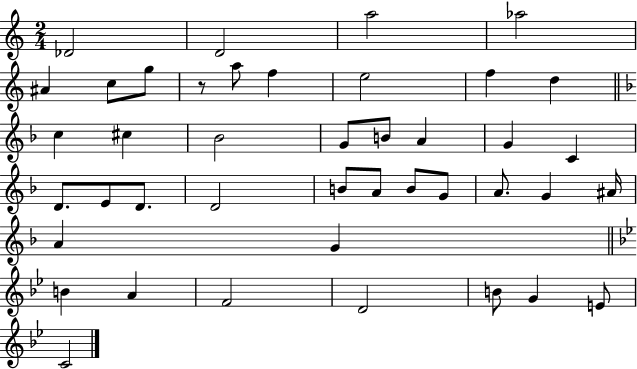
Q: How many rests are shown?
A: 1